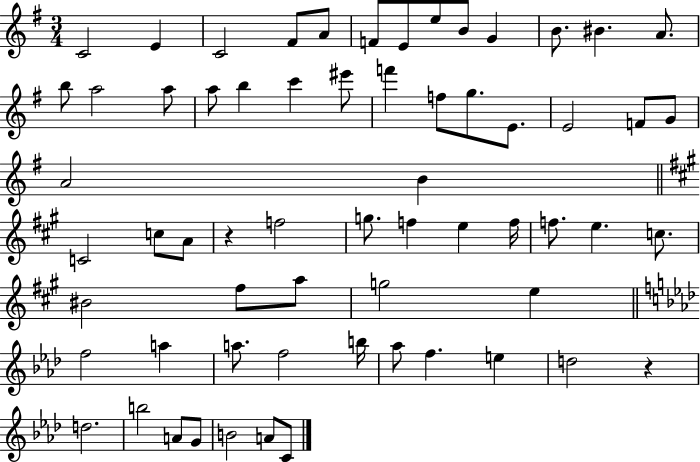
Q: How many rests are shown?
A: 2